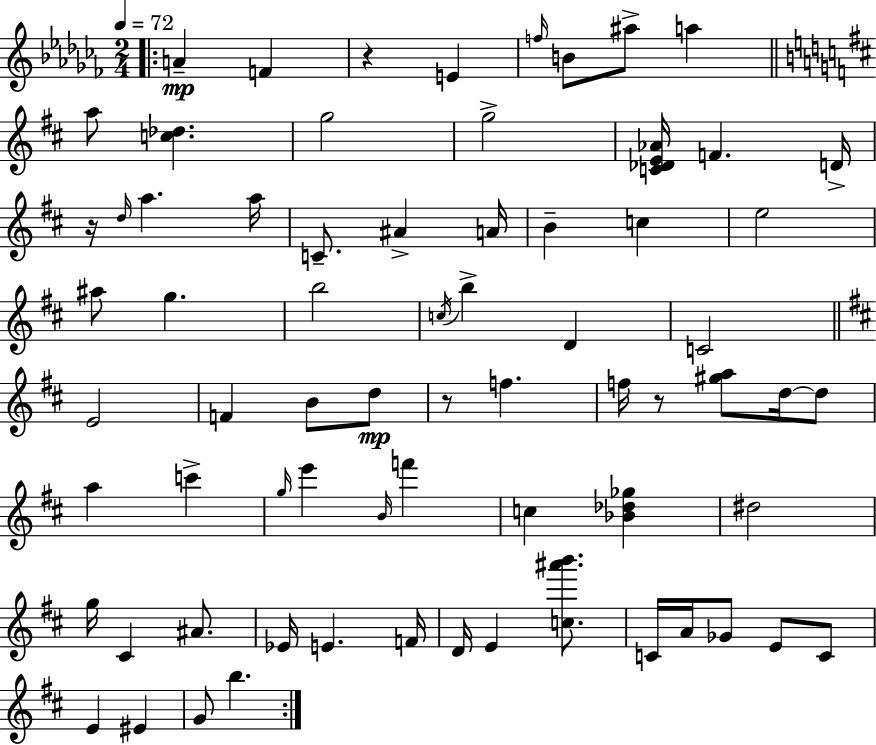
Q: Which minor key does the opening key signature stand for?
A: Ab minor